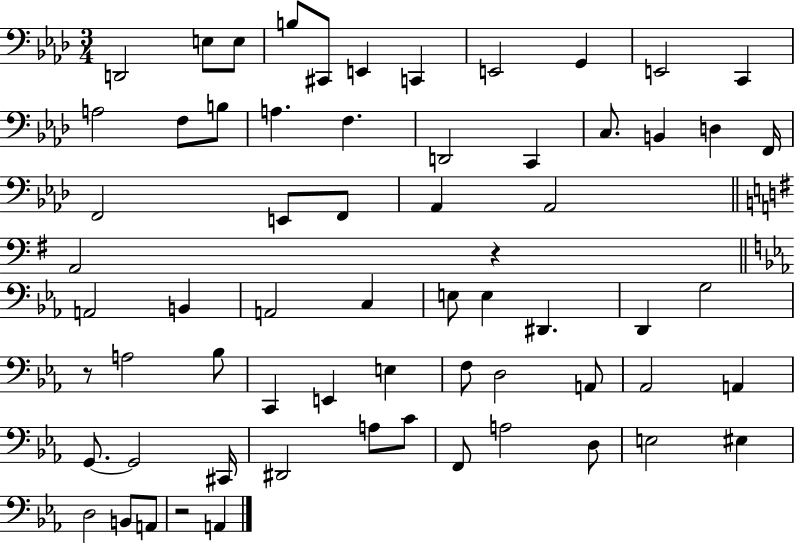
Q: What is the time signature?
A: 3/4